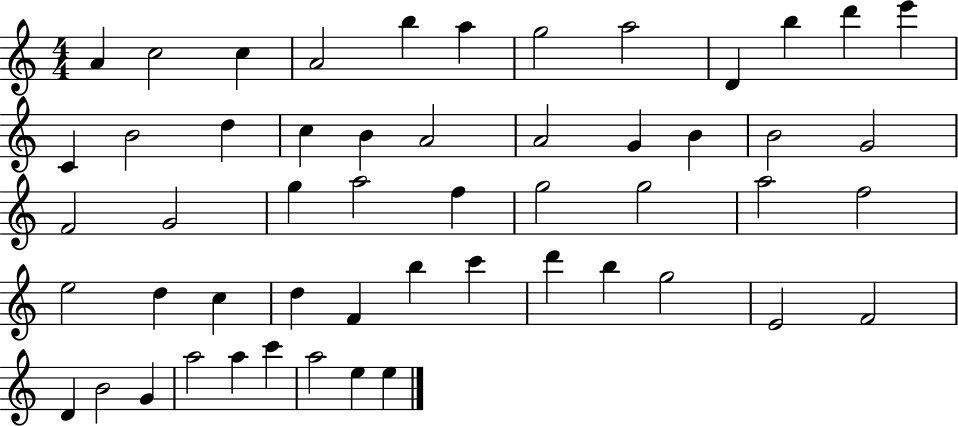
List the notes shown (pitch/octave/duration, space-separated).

A4/q C5/h C5/q A4/h B5/q A5/q G5/h A5/h D4/q B5/q D6/q E6/q C4/q B4/h D5/q C5/q B4/q A4/h A4/h G4/q B4/q B4/h G4/h F4/h G4/h G5/q A5/h F5/q G5/h G5/h A5/h F5/h E5/h D5/q C5/q D5/q F4/q B5/q C6/q D6/q B5/q G5/h E4/h F4/h D4/q B4/h G4/q A5/h A5/q C6/q A5/h E5/q E5/q